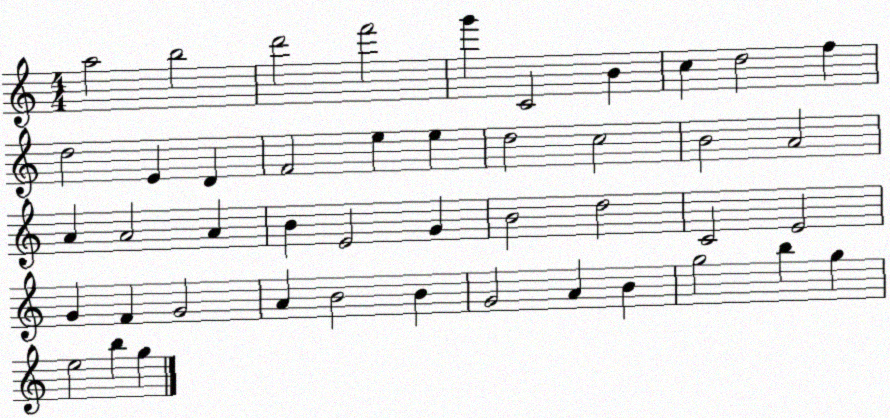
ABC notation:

X:1
T:
M:4/4
L:1/8
K:C
a4 b4 | d'4 f'4 | g'2 C4 B2 | c2 d4 f2 |
d4 E2 D2 | F4 e2 e2 | d4 c4 | B4 A4 |
A2 A4 A2 | B2 E4 G2 | B4 d4 | C4 E4 |
G2 F2 G4 | A2 B4 B2 | G4 A2 B2 | g4 b2 g2 |
e4 b2 g2 |]